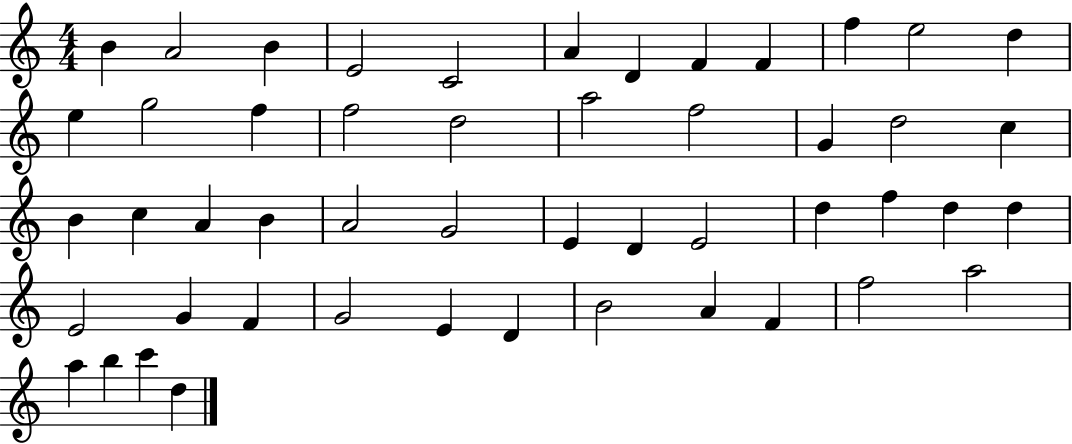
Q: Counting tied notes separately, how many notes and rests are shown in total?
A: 50